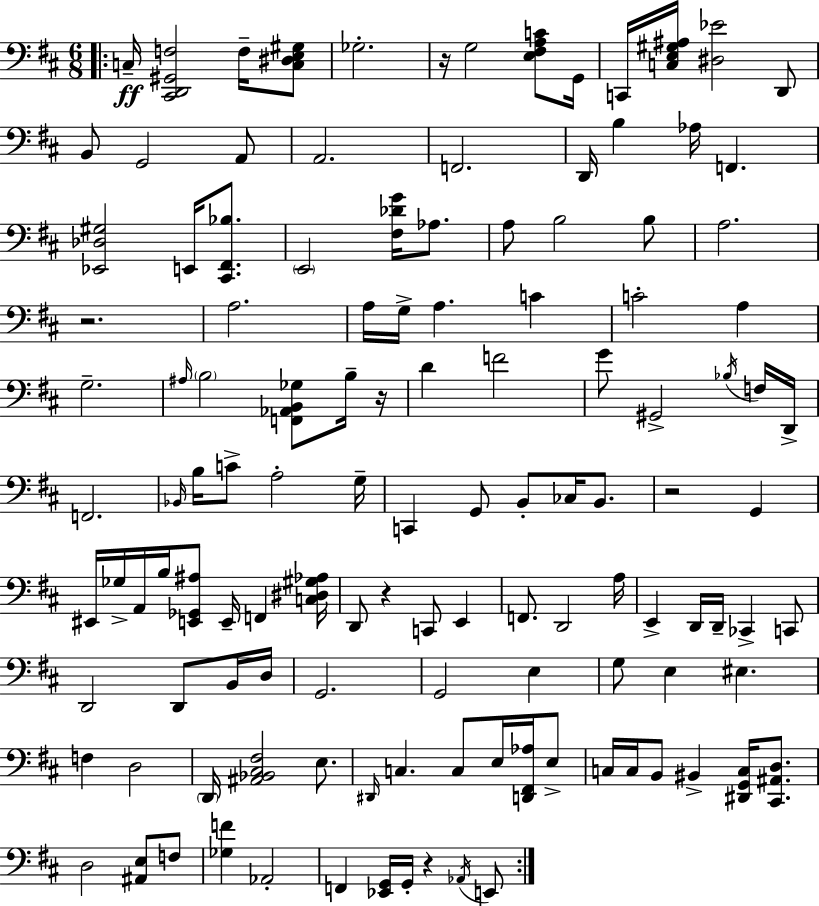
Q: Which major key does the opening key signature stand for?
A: D major